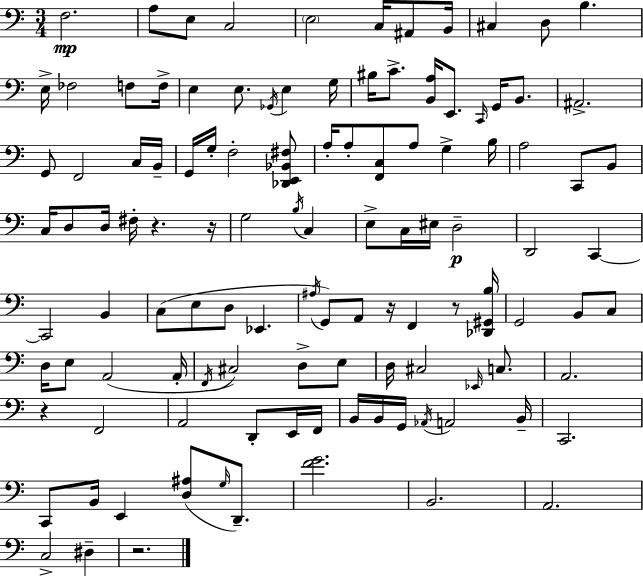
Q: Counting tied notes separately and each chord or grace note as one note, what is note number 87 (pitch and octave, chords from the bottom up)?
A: A2